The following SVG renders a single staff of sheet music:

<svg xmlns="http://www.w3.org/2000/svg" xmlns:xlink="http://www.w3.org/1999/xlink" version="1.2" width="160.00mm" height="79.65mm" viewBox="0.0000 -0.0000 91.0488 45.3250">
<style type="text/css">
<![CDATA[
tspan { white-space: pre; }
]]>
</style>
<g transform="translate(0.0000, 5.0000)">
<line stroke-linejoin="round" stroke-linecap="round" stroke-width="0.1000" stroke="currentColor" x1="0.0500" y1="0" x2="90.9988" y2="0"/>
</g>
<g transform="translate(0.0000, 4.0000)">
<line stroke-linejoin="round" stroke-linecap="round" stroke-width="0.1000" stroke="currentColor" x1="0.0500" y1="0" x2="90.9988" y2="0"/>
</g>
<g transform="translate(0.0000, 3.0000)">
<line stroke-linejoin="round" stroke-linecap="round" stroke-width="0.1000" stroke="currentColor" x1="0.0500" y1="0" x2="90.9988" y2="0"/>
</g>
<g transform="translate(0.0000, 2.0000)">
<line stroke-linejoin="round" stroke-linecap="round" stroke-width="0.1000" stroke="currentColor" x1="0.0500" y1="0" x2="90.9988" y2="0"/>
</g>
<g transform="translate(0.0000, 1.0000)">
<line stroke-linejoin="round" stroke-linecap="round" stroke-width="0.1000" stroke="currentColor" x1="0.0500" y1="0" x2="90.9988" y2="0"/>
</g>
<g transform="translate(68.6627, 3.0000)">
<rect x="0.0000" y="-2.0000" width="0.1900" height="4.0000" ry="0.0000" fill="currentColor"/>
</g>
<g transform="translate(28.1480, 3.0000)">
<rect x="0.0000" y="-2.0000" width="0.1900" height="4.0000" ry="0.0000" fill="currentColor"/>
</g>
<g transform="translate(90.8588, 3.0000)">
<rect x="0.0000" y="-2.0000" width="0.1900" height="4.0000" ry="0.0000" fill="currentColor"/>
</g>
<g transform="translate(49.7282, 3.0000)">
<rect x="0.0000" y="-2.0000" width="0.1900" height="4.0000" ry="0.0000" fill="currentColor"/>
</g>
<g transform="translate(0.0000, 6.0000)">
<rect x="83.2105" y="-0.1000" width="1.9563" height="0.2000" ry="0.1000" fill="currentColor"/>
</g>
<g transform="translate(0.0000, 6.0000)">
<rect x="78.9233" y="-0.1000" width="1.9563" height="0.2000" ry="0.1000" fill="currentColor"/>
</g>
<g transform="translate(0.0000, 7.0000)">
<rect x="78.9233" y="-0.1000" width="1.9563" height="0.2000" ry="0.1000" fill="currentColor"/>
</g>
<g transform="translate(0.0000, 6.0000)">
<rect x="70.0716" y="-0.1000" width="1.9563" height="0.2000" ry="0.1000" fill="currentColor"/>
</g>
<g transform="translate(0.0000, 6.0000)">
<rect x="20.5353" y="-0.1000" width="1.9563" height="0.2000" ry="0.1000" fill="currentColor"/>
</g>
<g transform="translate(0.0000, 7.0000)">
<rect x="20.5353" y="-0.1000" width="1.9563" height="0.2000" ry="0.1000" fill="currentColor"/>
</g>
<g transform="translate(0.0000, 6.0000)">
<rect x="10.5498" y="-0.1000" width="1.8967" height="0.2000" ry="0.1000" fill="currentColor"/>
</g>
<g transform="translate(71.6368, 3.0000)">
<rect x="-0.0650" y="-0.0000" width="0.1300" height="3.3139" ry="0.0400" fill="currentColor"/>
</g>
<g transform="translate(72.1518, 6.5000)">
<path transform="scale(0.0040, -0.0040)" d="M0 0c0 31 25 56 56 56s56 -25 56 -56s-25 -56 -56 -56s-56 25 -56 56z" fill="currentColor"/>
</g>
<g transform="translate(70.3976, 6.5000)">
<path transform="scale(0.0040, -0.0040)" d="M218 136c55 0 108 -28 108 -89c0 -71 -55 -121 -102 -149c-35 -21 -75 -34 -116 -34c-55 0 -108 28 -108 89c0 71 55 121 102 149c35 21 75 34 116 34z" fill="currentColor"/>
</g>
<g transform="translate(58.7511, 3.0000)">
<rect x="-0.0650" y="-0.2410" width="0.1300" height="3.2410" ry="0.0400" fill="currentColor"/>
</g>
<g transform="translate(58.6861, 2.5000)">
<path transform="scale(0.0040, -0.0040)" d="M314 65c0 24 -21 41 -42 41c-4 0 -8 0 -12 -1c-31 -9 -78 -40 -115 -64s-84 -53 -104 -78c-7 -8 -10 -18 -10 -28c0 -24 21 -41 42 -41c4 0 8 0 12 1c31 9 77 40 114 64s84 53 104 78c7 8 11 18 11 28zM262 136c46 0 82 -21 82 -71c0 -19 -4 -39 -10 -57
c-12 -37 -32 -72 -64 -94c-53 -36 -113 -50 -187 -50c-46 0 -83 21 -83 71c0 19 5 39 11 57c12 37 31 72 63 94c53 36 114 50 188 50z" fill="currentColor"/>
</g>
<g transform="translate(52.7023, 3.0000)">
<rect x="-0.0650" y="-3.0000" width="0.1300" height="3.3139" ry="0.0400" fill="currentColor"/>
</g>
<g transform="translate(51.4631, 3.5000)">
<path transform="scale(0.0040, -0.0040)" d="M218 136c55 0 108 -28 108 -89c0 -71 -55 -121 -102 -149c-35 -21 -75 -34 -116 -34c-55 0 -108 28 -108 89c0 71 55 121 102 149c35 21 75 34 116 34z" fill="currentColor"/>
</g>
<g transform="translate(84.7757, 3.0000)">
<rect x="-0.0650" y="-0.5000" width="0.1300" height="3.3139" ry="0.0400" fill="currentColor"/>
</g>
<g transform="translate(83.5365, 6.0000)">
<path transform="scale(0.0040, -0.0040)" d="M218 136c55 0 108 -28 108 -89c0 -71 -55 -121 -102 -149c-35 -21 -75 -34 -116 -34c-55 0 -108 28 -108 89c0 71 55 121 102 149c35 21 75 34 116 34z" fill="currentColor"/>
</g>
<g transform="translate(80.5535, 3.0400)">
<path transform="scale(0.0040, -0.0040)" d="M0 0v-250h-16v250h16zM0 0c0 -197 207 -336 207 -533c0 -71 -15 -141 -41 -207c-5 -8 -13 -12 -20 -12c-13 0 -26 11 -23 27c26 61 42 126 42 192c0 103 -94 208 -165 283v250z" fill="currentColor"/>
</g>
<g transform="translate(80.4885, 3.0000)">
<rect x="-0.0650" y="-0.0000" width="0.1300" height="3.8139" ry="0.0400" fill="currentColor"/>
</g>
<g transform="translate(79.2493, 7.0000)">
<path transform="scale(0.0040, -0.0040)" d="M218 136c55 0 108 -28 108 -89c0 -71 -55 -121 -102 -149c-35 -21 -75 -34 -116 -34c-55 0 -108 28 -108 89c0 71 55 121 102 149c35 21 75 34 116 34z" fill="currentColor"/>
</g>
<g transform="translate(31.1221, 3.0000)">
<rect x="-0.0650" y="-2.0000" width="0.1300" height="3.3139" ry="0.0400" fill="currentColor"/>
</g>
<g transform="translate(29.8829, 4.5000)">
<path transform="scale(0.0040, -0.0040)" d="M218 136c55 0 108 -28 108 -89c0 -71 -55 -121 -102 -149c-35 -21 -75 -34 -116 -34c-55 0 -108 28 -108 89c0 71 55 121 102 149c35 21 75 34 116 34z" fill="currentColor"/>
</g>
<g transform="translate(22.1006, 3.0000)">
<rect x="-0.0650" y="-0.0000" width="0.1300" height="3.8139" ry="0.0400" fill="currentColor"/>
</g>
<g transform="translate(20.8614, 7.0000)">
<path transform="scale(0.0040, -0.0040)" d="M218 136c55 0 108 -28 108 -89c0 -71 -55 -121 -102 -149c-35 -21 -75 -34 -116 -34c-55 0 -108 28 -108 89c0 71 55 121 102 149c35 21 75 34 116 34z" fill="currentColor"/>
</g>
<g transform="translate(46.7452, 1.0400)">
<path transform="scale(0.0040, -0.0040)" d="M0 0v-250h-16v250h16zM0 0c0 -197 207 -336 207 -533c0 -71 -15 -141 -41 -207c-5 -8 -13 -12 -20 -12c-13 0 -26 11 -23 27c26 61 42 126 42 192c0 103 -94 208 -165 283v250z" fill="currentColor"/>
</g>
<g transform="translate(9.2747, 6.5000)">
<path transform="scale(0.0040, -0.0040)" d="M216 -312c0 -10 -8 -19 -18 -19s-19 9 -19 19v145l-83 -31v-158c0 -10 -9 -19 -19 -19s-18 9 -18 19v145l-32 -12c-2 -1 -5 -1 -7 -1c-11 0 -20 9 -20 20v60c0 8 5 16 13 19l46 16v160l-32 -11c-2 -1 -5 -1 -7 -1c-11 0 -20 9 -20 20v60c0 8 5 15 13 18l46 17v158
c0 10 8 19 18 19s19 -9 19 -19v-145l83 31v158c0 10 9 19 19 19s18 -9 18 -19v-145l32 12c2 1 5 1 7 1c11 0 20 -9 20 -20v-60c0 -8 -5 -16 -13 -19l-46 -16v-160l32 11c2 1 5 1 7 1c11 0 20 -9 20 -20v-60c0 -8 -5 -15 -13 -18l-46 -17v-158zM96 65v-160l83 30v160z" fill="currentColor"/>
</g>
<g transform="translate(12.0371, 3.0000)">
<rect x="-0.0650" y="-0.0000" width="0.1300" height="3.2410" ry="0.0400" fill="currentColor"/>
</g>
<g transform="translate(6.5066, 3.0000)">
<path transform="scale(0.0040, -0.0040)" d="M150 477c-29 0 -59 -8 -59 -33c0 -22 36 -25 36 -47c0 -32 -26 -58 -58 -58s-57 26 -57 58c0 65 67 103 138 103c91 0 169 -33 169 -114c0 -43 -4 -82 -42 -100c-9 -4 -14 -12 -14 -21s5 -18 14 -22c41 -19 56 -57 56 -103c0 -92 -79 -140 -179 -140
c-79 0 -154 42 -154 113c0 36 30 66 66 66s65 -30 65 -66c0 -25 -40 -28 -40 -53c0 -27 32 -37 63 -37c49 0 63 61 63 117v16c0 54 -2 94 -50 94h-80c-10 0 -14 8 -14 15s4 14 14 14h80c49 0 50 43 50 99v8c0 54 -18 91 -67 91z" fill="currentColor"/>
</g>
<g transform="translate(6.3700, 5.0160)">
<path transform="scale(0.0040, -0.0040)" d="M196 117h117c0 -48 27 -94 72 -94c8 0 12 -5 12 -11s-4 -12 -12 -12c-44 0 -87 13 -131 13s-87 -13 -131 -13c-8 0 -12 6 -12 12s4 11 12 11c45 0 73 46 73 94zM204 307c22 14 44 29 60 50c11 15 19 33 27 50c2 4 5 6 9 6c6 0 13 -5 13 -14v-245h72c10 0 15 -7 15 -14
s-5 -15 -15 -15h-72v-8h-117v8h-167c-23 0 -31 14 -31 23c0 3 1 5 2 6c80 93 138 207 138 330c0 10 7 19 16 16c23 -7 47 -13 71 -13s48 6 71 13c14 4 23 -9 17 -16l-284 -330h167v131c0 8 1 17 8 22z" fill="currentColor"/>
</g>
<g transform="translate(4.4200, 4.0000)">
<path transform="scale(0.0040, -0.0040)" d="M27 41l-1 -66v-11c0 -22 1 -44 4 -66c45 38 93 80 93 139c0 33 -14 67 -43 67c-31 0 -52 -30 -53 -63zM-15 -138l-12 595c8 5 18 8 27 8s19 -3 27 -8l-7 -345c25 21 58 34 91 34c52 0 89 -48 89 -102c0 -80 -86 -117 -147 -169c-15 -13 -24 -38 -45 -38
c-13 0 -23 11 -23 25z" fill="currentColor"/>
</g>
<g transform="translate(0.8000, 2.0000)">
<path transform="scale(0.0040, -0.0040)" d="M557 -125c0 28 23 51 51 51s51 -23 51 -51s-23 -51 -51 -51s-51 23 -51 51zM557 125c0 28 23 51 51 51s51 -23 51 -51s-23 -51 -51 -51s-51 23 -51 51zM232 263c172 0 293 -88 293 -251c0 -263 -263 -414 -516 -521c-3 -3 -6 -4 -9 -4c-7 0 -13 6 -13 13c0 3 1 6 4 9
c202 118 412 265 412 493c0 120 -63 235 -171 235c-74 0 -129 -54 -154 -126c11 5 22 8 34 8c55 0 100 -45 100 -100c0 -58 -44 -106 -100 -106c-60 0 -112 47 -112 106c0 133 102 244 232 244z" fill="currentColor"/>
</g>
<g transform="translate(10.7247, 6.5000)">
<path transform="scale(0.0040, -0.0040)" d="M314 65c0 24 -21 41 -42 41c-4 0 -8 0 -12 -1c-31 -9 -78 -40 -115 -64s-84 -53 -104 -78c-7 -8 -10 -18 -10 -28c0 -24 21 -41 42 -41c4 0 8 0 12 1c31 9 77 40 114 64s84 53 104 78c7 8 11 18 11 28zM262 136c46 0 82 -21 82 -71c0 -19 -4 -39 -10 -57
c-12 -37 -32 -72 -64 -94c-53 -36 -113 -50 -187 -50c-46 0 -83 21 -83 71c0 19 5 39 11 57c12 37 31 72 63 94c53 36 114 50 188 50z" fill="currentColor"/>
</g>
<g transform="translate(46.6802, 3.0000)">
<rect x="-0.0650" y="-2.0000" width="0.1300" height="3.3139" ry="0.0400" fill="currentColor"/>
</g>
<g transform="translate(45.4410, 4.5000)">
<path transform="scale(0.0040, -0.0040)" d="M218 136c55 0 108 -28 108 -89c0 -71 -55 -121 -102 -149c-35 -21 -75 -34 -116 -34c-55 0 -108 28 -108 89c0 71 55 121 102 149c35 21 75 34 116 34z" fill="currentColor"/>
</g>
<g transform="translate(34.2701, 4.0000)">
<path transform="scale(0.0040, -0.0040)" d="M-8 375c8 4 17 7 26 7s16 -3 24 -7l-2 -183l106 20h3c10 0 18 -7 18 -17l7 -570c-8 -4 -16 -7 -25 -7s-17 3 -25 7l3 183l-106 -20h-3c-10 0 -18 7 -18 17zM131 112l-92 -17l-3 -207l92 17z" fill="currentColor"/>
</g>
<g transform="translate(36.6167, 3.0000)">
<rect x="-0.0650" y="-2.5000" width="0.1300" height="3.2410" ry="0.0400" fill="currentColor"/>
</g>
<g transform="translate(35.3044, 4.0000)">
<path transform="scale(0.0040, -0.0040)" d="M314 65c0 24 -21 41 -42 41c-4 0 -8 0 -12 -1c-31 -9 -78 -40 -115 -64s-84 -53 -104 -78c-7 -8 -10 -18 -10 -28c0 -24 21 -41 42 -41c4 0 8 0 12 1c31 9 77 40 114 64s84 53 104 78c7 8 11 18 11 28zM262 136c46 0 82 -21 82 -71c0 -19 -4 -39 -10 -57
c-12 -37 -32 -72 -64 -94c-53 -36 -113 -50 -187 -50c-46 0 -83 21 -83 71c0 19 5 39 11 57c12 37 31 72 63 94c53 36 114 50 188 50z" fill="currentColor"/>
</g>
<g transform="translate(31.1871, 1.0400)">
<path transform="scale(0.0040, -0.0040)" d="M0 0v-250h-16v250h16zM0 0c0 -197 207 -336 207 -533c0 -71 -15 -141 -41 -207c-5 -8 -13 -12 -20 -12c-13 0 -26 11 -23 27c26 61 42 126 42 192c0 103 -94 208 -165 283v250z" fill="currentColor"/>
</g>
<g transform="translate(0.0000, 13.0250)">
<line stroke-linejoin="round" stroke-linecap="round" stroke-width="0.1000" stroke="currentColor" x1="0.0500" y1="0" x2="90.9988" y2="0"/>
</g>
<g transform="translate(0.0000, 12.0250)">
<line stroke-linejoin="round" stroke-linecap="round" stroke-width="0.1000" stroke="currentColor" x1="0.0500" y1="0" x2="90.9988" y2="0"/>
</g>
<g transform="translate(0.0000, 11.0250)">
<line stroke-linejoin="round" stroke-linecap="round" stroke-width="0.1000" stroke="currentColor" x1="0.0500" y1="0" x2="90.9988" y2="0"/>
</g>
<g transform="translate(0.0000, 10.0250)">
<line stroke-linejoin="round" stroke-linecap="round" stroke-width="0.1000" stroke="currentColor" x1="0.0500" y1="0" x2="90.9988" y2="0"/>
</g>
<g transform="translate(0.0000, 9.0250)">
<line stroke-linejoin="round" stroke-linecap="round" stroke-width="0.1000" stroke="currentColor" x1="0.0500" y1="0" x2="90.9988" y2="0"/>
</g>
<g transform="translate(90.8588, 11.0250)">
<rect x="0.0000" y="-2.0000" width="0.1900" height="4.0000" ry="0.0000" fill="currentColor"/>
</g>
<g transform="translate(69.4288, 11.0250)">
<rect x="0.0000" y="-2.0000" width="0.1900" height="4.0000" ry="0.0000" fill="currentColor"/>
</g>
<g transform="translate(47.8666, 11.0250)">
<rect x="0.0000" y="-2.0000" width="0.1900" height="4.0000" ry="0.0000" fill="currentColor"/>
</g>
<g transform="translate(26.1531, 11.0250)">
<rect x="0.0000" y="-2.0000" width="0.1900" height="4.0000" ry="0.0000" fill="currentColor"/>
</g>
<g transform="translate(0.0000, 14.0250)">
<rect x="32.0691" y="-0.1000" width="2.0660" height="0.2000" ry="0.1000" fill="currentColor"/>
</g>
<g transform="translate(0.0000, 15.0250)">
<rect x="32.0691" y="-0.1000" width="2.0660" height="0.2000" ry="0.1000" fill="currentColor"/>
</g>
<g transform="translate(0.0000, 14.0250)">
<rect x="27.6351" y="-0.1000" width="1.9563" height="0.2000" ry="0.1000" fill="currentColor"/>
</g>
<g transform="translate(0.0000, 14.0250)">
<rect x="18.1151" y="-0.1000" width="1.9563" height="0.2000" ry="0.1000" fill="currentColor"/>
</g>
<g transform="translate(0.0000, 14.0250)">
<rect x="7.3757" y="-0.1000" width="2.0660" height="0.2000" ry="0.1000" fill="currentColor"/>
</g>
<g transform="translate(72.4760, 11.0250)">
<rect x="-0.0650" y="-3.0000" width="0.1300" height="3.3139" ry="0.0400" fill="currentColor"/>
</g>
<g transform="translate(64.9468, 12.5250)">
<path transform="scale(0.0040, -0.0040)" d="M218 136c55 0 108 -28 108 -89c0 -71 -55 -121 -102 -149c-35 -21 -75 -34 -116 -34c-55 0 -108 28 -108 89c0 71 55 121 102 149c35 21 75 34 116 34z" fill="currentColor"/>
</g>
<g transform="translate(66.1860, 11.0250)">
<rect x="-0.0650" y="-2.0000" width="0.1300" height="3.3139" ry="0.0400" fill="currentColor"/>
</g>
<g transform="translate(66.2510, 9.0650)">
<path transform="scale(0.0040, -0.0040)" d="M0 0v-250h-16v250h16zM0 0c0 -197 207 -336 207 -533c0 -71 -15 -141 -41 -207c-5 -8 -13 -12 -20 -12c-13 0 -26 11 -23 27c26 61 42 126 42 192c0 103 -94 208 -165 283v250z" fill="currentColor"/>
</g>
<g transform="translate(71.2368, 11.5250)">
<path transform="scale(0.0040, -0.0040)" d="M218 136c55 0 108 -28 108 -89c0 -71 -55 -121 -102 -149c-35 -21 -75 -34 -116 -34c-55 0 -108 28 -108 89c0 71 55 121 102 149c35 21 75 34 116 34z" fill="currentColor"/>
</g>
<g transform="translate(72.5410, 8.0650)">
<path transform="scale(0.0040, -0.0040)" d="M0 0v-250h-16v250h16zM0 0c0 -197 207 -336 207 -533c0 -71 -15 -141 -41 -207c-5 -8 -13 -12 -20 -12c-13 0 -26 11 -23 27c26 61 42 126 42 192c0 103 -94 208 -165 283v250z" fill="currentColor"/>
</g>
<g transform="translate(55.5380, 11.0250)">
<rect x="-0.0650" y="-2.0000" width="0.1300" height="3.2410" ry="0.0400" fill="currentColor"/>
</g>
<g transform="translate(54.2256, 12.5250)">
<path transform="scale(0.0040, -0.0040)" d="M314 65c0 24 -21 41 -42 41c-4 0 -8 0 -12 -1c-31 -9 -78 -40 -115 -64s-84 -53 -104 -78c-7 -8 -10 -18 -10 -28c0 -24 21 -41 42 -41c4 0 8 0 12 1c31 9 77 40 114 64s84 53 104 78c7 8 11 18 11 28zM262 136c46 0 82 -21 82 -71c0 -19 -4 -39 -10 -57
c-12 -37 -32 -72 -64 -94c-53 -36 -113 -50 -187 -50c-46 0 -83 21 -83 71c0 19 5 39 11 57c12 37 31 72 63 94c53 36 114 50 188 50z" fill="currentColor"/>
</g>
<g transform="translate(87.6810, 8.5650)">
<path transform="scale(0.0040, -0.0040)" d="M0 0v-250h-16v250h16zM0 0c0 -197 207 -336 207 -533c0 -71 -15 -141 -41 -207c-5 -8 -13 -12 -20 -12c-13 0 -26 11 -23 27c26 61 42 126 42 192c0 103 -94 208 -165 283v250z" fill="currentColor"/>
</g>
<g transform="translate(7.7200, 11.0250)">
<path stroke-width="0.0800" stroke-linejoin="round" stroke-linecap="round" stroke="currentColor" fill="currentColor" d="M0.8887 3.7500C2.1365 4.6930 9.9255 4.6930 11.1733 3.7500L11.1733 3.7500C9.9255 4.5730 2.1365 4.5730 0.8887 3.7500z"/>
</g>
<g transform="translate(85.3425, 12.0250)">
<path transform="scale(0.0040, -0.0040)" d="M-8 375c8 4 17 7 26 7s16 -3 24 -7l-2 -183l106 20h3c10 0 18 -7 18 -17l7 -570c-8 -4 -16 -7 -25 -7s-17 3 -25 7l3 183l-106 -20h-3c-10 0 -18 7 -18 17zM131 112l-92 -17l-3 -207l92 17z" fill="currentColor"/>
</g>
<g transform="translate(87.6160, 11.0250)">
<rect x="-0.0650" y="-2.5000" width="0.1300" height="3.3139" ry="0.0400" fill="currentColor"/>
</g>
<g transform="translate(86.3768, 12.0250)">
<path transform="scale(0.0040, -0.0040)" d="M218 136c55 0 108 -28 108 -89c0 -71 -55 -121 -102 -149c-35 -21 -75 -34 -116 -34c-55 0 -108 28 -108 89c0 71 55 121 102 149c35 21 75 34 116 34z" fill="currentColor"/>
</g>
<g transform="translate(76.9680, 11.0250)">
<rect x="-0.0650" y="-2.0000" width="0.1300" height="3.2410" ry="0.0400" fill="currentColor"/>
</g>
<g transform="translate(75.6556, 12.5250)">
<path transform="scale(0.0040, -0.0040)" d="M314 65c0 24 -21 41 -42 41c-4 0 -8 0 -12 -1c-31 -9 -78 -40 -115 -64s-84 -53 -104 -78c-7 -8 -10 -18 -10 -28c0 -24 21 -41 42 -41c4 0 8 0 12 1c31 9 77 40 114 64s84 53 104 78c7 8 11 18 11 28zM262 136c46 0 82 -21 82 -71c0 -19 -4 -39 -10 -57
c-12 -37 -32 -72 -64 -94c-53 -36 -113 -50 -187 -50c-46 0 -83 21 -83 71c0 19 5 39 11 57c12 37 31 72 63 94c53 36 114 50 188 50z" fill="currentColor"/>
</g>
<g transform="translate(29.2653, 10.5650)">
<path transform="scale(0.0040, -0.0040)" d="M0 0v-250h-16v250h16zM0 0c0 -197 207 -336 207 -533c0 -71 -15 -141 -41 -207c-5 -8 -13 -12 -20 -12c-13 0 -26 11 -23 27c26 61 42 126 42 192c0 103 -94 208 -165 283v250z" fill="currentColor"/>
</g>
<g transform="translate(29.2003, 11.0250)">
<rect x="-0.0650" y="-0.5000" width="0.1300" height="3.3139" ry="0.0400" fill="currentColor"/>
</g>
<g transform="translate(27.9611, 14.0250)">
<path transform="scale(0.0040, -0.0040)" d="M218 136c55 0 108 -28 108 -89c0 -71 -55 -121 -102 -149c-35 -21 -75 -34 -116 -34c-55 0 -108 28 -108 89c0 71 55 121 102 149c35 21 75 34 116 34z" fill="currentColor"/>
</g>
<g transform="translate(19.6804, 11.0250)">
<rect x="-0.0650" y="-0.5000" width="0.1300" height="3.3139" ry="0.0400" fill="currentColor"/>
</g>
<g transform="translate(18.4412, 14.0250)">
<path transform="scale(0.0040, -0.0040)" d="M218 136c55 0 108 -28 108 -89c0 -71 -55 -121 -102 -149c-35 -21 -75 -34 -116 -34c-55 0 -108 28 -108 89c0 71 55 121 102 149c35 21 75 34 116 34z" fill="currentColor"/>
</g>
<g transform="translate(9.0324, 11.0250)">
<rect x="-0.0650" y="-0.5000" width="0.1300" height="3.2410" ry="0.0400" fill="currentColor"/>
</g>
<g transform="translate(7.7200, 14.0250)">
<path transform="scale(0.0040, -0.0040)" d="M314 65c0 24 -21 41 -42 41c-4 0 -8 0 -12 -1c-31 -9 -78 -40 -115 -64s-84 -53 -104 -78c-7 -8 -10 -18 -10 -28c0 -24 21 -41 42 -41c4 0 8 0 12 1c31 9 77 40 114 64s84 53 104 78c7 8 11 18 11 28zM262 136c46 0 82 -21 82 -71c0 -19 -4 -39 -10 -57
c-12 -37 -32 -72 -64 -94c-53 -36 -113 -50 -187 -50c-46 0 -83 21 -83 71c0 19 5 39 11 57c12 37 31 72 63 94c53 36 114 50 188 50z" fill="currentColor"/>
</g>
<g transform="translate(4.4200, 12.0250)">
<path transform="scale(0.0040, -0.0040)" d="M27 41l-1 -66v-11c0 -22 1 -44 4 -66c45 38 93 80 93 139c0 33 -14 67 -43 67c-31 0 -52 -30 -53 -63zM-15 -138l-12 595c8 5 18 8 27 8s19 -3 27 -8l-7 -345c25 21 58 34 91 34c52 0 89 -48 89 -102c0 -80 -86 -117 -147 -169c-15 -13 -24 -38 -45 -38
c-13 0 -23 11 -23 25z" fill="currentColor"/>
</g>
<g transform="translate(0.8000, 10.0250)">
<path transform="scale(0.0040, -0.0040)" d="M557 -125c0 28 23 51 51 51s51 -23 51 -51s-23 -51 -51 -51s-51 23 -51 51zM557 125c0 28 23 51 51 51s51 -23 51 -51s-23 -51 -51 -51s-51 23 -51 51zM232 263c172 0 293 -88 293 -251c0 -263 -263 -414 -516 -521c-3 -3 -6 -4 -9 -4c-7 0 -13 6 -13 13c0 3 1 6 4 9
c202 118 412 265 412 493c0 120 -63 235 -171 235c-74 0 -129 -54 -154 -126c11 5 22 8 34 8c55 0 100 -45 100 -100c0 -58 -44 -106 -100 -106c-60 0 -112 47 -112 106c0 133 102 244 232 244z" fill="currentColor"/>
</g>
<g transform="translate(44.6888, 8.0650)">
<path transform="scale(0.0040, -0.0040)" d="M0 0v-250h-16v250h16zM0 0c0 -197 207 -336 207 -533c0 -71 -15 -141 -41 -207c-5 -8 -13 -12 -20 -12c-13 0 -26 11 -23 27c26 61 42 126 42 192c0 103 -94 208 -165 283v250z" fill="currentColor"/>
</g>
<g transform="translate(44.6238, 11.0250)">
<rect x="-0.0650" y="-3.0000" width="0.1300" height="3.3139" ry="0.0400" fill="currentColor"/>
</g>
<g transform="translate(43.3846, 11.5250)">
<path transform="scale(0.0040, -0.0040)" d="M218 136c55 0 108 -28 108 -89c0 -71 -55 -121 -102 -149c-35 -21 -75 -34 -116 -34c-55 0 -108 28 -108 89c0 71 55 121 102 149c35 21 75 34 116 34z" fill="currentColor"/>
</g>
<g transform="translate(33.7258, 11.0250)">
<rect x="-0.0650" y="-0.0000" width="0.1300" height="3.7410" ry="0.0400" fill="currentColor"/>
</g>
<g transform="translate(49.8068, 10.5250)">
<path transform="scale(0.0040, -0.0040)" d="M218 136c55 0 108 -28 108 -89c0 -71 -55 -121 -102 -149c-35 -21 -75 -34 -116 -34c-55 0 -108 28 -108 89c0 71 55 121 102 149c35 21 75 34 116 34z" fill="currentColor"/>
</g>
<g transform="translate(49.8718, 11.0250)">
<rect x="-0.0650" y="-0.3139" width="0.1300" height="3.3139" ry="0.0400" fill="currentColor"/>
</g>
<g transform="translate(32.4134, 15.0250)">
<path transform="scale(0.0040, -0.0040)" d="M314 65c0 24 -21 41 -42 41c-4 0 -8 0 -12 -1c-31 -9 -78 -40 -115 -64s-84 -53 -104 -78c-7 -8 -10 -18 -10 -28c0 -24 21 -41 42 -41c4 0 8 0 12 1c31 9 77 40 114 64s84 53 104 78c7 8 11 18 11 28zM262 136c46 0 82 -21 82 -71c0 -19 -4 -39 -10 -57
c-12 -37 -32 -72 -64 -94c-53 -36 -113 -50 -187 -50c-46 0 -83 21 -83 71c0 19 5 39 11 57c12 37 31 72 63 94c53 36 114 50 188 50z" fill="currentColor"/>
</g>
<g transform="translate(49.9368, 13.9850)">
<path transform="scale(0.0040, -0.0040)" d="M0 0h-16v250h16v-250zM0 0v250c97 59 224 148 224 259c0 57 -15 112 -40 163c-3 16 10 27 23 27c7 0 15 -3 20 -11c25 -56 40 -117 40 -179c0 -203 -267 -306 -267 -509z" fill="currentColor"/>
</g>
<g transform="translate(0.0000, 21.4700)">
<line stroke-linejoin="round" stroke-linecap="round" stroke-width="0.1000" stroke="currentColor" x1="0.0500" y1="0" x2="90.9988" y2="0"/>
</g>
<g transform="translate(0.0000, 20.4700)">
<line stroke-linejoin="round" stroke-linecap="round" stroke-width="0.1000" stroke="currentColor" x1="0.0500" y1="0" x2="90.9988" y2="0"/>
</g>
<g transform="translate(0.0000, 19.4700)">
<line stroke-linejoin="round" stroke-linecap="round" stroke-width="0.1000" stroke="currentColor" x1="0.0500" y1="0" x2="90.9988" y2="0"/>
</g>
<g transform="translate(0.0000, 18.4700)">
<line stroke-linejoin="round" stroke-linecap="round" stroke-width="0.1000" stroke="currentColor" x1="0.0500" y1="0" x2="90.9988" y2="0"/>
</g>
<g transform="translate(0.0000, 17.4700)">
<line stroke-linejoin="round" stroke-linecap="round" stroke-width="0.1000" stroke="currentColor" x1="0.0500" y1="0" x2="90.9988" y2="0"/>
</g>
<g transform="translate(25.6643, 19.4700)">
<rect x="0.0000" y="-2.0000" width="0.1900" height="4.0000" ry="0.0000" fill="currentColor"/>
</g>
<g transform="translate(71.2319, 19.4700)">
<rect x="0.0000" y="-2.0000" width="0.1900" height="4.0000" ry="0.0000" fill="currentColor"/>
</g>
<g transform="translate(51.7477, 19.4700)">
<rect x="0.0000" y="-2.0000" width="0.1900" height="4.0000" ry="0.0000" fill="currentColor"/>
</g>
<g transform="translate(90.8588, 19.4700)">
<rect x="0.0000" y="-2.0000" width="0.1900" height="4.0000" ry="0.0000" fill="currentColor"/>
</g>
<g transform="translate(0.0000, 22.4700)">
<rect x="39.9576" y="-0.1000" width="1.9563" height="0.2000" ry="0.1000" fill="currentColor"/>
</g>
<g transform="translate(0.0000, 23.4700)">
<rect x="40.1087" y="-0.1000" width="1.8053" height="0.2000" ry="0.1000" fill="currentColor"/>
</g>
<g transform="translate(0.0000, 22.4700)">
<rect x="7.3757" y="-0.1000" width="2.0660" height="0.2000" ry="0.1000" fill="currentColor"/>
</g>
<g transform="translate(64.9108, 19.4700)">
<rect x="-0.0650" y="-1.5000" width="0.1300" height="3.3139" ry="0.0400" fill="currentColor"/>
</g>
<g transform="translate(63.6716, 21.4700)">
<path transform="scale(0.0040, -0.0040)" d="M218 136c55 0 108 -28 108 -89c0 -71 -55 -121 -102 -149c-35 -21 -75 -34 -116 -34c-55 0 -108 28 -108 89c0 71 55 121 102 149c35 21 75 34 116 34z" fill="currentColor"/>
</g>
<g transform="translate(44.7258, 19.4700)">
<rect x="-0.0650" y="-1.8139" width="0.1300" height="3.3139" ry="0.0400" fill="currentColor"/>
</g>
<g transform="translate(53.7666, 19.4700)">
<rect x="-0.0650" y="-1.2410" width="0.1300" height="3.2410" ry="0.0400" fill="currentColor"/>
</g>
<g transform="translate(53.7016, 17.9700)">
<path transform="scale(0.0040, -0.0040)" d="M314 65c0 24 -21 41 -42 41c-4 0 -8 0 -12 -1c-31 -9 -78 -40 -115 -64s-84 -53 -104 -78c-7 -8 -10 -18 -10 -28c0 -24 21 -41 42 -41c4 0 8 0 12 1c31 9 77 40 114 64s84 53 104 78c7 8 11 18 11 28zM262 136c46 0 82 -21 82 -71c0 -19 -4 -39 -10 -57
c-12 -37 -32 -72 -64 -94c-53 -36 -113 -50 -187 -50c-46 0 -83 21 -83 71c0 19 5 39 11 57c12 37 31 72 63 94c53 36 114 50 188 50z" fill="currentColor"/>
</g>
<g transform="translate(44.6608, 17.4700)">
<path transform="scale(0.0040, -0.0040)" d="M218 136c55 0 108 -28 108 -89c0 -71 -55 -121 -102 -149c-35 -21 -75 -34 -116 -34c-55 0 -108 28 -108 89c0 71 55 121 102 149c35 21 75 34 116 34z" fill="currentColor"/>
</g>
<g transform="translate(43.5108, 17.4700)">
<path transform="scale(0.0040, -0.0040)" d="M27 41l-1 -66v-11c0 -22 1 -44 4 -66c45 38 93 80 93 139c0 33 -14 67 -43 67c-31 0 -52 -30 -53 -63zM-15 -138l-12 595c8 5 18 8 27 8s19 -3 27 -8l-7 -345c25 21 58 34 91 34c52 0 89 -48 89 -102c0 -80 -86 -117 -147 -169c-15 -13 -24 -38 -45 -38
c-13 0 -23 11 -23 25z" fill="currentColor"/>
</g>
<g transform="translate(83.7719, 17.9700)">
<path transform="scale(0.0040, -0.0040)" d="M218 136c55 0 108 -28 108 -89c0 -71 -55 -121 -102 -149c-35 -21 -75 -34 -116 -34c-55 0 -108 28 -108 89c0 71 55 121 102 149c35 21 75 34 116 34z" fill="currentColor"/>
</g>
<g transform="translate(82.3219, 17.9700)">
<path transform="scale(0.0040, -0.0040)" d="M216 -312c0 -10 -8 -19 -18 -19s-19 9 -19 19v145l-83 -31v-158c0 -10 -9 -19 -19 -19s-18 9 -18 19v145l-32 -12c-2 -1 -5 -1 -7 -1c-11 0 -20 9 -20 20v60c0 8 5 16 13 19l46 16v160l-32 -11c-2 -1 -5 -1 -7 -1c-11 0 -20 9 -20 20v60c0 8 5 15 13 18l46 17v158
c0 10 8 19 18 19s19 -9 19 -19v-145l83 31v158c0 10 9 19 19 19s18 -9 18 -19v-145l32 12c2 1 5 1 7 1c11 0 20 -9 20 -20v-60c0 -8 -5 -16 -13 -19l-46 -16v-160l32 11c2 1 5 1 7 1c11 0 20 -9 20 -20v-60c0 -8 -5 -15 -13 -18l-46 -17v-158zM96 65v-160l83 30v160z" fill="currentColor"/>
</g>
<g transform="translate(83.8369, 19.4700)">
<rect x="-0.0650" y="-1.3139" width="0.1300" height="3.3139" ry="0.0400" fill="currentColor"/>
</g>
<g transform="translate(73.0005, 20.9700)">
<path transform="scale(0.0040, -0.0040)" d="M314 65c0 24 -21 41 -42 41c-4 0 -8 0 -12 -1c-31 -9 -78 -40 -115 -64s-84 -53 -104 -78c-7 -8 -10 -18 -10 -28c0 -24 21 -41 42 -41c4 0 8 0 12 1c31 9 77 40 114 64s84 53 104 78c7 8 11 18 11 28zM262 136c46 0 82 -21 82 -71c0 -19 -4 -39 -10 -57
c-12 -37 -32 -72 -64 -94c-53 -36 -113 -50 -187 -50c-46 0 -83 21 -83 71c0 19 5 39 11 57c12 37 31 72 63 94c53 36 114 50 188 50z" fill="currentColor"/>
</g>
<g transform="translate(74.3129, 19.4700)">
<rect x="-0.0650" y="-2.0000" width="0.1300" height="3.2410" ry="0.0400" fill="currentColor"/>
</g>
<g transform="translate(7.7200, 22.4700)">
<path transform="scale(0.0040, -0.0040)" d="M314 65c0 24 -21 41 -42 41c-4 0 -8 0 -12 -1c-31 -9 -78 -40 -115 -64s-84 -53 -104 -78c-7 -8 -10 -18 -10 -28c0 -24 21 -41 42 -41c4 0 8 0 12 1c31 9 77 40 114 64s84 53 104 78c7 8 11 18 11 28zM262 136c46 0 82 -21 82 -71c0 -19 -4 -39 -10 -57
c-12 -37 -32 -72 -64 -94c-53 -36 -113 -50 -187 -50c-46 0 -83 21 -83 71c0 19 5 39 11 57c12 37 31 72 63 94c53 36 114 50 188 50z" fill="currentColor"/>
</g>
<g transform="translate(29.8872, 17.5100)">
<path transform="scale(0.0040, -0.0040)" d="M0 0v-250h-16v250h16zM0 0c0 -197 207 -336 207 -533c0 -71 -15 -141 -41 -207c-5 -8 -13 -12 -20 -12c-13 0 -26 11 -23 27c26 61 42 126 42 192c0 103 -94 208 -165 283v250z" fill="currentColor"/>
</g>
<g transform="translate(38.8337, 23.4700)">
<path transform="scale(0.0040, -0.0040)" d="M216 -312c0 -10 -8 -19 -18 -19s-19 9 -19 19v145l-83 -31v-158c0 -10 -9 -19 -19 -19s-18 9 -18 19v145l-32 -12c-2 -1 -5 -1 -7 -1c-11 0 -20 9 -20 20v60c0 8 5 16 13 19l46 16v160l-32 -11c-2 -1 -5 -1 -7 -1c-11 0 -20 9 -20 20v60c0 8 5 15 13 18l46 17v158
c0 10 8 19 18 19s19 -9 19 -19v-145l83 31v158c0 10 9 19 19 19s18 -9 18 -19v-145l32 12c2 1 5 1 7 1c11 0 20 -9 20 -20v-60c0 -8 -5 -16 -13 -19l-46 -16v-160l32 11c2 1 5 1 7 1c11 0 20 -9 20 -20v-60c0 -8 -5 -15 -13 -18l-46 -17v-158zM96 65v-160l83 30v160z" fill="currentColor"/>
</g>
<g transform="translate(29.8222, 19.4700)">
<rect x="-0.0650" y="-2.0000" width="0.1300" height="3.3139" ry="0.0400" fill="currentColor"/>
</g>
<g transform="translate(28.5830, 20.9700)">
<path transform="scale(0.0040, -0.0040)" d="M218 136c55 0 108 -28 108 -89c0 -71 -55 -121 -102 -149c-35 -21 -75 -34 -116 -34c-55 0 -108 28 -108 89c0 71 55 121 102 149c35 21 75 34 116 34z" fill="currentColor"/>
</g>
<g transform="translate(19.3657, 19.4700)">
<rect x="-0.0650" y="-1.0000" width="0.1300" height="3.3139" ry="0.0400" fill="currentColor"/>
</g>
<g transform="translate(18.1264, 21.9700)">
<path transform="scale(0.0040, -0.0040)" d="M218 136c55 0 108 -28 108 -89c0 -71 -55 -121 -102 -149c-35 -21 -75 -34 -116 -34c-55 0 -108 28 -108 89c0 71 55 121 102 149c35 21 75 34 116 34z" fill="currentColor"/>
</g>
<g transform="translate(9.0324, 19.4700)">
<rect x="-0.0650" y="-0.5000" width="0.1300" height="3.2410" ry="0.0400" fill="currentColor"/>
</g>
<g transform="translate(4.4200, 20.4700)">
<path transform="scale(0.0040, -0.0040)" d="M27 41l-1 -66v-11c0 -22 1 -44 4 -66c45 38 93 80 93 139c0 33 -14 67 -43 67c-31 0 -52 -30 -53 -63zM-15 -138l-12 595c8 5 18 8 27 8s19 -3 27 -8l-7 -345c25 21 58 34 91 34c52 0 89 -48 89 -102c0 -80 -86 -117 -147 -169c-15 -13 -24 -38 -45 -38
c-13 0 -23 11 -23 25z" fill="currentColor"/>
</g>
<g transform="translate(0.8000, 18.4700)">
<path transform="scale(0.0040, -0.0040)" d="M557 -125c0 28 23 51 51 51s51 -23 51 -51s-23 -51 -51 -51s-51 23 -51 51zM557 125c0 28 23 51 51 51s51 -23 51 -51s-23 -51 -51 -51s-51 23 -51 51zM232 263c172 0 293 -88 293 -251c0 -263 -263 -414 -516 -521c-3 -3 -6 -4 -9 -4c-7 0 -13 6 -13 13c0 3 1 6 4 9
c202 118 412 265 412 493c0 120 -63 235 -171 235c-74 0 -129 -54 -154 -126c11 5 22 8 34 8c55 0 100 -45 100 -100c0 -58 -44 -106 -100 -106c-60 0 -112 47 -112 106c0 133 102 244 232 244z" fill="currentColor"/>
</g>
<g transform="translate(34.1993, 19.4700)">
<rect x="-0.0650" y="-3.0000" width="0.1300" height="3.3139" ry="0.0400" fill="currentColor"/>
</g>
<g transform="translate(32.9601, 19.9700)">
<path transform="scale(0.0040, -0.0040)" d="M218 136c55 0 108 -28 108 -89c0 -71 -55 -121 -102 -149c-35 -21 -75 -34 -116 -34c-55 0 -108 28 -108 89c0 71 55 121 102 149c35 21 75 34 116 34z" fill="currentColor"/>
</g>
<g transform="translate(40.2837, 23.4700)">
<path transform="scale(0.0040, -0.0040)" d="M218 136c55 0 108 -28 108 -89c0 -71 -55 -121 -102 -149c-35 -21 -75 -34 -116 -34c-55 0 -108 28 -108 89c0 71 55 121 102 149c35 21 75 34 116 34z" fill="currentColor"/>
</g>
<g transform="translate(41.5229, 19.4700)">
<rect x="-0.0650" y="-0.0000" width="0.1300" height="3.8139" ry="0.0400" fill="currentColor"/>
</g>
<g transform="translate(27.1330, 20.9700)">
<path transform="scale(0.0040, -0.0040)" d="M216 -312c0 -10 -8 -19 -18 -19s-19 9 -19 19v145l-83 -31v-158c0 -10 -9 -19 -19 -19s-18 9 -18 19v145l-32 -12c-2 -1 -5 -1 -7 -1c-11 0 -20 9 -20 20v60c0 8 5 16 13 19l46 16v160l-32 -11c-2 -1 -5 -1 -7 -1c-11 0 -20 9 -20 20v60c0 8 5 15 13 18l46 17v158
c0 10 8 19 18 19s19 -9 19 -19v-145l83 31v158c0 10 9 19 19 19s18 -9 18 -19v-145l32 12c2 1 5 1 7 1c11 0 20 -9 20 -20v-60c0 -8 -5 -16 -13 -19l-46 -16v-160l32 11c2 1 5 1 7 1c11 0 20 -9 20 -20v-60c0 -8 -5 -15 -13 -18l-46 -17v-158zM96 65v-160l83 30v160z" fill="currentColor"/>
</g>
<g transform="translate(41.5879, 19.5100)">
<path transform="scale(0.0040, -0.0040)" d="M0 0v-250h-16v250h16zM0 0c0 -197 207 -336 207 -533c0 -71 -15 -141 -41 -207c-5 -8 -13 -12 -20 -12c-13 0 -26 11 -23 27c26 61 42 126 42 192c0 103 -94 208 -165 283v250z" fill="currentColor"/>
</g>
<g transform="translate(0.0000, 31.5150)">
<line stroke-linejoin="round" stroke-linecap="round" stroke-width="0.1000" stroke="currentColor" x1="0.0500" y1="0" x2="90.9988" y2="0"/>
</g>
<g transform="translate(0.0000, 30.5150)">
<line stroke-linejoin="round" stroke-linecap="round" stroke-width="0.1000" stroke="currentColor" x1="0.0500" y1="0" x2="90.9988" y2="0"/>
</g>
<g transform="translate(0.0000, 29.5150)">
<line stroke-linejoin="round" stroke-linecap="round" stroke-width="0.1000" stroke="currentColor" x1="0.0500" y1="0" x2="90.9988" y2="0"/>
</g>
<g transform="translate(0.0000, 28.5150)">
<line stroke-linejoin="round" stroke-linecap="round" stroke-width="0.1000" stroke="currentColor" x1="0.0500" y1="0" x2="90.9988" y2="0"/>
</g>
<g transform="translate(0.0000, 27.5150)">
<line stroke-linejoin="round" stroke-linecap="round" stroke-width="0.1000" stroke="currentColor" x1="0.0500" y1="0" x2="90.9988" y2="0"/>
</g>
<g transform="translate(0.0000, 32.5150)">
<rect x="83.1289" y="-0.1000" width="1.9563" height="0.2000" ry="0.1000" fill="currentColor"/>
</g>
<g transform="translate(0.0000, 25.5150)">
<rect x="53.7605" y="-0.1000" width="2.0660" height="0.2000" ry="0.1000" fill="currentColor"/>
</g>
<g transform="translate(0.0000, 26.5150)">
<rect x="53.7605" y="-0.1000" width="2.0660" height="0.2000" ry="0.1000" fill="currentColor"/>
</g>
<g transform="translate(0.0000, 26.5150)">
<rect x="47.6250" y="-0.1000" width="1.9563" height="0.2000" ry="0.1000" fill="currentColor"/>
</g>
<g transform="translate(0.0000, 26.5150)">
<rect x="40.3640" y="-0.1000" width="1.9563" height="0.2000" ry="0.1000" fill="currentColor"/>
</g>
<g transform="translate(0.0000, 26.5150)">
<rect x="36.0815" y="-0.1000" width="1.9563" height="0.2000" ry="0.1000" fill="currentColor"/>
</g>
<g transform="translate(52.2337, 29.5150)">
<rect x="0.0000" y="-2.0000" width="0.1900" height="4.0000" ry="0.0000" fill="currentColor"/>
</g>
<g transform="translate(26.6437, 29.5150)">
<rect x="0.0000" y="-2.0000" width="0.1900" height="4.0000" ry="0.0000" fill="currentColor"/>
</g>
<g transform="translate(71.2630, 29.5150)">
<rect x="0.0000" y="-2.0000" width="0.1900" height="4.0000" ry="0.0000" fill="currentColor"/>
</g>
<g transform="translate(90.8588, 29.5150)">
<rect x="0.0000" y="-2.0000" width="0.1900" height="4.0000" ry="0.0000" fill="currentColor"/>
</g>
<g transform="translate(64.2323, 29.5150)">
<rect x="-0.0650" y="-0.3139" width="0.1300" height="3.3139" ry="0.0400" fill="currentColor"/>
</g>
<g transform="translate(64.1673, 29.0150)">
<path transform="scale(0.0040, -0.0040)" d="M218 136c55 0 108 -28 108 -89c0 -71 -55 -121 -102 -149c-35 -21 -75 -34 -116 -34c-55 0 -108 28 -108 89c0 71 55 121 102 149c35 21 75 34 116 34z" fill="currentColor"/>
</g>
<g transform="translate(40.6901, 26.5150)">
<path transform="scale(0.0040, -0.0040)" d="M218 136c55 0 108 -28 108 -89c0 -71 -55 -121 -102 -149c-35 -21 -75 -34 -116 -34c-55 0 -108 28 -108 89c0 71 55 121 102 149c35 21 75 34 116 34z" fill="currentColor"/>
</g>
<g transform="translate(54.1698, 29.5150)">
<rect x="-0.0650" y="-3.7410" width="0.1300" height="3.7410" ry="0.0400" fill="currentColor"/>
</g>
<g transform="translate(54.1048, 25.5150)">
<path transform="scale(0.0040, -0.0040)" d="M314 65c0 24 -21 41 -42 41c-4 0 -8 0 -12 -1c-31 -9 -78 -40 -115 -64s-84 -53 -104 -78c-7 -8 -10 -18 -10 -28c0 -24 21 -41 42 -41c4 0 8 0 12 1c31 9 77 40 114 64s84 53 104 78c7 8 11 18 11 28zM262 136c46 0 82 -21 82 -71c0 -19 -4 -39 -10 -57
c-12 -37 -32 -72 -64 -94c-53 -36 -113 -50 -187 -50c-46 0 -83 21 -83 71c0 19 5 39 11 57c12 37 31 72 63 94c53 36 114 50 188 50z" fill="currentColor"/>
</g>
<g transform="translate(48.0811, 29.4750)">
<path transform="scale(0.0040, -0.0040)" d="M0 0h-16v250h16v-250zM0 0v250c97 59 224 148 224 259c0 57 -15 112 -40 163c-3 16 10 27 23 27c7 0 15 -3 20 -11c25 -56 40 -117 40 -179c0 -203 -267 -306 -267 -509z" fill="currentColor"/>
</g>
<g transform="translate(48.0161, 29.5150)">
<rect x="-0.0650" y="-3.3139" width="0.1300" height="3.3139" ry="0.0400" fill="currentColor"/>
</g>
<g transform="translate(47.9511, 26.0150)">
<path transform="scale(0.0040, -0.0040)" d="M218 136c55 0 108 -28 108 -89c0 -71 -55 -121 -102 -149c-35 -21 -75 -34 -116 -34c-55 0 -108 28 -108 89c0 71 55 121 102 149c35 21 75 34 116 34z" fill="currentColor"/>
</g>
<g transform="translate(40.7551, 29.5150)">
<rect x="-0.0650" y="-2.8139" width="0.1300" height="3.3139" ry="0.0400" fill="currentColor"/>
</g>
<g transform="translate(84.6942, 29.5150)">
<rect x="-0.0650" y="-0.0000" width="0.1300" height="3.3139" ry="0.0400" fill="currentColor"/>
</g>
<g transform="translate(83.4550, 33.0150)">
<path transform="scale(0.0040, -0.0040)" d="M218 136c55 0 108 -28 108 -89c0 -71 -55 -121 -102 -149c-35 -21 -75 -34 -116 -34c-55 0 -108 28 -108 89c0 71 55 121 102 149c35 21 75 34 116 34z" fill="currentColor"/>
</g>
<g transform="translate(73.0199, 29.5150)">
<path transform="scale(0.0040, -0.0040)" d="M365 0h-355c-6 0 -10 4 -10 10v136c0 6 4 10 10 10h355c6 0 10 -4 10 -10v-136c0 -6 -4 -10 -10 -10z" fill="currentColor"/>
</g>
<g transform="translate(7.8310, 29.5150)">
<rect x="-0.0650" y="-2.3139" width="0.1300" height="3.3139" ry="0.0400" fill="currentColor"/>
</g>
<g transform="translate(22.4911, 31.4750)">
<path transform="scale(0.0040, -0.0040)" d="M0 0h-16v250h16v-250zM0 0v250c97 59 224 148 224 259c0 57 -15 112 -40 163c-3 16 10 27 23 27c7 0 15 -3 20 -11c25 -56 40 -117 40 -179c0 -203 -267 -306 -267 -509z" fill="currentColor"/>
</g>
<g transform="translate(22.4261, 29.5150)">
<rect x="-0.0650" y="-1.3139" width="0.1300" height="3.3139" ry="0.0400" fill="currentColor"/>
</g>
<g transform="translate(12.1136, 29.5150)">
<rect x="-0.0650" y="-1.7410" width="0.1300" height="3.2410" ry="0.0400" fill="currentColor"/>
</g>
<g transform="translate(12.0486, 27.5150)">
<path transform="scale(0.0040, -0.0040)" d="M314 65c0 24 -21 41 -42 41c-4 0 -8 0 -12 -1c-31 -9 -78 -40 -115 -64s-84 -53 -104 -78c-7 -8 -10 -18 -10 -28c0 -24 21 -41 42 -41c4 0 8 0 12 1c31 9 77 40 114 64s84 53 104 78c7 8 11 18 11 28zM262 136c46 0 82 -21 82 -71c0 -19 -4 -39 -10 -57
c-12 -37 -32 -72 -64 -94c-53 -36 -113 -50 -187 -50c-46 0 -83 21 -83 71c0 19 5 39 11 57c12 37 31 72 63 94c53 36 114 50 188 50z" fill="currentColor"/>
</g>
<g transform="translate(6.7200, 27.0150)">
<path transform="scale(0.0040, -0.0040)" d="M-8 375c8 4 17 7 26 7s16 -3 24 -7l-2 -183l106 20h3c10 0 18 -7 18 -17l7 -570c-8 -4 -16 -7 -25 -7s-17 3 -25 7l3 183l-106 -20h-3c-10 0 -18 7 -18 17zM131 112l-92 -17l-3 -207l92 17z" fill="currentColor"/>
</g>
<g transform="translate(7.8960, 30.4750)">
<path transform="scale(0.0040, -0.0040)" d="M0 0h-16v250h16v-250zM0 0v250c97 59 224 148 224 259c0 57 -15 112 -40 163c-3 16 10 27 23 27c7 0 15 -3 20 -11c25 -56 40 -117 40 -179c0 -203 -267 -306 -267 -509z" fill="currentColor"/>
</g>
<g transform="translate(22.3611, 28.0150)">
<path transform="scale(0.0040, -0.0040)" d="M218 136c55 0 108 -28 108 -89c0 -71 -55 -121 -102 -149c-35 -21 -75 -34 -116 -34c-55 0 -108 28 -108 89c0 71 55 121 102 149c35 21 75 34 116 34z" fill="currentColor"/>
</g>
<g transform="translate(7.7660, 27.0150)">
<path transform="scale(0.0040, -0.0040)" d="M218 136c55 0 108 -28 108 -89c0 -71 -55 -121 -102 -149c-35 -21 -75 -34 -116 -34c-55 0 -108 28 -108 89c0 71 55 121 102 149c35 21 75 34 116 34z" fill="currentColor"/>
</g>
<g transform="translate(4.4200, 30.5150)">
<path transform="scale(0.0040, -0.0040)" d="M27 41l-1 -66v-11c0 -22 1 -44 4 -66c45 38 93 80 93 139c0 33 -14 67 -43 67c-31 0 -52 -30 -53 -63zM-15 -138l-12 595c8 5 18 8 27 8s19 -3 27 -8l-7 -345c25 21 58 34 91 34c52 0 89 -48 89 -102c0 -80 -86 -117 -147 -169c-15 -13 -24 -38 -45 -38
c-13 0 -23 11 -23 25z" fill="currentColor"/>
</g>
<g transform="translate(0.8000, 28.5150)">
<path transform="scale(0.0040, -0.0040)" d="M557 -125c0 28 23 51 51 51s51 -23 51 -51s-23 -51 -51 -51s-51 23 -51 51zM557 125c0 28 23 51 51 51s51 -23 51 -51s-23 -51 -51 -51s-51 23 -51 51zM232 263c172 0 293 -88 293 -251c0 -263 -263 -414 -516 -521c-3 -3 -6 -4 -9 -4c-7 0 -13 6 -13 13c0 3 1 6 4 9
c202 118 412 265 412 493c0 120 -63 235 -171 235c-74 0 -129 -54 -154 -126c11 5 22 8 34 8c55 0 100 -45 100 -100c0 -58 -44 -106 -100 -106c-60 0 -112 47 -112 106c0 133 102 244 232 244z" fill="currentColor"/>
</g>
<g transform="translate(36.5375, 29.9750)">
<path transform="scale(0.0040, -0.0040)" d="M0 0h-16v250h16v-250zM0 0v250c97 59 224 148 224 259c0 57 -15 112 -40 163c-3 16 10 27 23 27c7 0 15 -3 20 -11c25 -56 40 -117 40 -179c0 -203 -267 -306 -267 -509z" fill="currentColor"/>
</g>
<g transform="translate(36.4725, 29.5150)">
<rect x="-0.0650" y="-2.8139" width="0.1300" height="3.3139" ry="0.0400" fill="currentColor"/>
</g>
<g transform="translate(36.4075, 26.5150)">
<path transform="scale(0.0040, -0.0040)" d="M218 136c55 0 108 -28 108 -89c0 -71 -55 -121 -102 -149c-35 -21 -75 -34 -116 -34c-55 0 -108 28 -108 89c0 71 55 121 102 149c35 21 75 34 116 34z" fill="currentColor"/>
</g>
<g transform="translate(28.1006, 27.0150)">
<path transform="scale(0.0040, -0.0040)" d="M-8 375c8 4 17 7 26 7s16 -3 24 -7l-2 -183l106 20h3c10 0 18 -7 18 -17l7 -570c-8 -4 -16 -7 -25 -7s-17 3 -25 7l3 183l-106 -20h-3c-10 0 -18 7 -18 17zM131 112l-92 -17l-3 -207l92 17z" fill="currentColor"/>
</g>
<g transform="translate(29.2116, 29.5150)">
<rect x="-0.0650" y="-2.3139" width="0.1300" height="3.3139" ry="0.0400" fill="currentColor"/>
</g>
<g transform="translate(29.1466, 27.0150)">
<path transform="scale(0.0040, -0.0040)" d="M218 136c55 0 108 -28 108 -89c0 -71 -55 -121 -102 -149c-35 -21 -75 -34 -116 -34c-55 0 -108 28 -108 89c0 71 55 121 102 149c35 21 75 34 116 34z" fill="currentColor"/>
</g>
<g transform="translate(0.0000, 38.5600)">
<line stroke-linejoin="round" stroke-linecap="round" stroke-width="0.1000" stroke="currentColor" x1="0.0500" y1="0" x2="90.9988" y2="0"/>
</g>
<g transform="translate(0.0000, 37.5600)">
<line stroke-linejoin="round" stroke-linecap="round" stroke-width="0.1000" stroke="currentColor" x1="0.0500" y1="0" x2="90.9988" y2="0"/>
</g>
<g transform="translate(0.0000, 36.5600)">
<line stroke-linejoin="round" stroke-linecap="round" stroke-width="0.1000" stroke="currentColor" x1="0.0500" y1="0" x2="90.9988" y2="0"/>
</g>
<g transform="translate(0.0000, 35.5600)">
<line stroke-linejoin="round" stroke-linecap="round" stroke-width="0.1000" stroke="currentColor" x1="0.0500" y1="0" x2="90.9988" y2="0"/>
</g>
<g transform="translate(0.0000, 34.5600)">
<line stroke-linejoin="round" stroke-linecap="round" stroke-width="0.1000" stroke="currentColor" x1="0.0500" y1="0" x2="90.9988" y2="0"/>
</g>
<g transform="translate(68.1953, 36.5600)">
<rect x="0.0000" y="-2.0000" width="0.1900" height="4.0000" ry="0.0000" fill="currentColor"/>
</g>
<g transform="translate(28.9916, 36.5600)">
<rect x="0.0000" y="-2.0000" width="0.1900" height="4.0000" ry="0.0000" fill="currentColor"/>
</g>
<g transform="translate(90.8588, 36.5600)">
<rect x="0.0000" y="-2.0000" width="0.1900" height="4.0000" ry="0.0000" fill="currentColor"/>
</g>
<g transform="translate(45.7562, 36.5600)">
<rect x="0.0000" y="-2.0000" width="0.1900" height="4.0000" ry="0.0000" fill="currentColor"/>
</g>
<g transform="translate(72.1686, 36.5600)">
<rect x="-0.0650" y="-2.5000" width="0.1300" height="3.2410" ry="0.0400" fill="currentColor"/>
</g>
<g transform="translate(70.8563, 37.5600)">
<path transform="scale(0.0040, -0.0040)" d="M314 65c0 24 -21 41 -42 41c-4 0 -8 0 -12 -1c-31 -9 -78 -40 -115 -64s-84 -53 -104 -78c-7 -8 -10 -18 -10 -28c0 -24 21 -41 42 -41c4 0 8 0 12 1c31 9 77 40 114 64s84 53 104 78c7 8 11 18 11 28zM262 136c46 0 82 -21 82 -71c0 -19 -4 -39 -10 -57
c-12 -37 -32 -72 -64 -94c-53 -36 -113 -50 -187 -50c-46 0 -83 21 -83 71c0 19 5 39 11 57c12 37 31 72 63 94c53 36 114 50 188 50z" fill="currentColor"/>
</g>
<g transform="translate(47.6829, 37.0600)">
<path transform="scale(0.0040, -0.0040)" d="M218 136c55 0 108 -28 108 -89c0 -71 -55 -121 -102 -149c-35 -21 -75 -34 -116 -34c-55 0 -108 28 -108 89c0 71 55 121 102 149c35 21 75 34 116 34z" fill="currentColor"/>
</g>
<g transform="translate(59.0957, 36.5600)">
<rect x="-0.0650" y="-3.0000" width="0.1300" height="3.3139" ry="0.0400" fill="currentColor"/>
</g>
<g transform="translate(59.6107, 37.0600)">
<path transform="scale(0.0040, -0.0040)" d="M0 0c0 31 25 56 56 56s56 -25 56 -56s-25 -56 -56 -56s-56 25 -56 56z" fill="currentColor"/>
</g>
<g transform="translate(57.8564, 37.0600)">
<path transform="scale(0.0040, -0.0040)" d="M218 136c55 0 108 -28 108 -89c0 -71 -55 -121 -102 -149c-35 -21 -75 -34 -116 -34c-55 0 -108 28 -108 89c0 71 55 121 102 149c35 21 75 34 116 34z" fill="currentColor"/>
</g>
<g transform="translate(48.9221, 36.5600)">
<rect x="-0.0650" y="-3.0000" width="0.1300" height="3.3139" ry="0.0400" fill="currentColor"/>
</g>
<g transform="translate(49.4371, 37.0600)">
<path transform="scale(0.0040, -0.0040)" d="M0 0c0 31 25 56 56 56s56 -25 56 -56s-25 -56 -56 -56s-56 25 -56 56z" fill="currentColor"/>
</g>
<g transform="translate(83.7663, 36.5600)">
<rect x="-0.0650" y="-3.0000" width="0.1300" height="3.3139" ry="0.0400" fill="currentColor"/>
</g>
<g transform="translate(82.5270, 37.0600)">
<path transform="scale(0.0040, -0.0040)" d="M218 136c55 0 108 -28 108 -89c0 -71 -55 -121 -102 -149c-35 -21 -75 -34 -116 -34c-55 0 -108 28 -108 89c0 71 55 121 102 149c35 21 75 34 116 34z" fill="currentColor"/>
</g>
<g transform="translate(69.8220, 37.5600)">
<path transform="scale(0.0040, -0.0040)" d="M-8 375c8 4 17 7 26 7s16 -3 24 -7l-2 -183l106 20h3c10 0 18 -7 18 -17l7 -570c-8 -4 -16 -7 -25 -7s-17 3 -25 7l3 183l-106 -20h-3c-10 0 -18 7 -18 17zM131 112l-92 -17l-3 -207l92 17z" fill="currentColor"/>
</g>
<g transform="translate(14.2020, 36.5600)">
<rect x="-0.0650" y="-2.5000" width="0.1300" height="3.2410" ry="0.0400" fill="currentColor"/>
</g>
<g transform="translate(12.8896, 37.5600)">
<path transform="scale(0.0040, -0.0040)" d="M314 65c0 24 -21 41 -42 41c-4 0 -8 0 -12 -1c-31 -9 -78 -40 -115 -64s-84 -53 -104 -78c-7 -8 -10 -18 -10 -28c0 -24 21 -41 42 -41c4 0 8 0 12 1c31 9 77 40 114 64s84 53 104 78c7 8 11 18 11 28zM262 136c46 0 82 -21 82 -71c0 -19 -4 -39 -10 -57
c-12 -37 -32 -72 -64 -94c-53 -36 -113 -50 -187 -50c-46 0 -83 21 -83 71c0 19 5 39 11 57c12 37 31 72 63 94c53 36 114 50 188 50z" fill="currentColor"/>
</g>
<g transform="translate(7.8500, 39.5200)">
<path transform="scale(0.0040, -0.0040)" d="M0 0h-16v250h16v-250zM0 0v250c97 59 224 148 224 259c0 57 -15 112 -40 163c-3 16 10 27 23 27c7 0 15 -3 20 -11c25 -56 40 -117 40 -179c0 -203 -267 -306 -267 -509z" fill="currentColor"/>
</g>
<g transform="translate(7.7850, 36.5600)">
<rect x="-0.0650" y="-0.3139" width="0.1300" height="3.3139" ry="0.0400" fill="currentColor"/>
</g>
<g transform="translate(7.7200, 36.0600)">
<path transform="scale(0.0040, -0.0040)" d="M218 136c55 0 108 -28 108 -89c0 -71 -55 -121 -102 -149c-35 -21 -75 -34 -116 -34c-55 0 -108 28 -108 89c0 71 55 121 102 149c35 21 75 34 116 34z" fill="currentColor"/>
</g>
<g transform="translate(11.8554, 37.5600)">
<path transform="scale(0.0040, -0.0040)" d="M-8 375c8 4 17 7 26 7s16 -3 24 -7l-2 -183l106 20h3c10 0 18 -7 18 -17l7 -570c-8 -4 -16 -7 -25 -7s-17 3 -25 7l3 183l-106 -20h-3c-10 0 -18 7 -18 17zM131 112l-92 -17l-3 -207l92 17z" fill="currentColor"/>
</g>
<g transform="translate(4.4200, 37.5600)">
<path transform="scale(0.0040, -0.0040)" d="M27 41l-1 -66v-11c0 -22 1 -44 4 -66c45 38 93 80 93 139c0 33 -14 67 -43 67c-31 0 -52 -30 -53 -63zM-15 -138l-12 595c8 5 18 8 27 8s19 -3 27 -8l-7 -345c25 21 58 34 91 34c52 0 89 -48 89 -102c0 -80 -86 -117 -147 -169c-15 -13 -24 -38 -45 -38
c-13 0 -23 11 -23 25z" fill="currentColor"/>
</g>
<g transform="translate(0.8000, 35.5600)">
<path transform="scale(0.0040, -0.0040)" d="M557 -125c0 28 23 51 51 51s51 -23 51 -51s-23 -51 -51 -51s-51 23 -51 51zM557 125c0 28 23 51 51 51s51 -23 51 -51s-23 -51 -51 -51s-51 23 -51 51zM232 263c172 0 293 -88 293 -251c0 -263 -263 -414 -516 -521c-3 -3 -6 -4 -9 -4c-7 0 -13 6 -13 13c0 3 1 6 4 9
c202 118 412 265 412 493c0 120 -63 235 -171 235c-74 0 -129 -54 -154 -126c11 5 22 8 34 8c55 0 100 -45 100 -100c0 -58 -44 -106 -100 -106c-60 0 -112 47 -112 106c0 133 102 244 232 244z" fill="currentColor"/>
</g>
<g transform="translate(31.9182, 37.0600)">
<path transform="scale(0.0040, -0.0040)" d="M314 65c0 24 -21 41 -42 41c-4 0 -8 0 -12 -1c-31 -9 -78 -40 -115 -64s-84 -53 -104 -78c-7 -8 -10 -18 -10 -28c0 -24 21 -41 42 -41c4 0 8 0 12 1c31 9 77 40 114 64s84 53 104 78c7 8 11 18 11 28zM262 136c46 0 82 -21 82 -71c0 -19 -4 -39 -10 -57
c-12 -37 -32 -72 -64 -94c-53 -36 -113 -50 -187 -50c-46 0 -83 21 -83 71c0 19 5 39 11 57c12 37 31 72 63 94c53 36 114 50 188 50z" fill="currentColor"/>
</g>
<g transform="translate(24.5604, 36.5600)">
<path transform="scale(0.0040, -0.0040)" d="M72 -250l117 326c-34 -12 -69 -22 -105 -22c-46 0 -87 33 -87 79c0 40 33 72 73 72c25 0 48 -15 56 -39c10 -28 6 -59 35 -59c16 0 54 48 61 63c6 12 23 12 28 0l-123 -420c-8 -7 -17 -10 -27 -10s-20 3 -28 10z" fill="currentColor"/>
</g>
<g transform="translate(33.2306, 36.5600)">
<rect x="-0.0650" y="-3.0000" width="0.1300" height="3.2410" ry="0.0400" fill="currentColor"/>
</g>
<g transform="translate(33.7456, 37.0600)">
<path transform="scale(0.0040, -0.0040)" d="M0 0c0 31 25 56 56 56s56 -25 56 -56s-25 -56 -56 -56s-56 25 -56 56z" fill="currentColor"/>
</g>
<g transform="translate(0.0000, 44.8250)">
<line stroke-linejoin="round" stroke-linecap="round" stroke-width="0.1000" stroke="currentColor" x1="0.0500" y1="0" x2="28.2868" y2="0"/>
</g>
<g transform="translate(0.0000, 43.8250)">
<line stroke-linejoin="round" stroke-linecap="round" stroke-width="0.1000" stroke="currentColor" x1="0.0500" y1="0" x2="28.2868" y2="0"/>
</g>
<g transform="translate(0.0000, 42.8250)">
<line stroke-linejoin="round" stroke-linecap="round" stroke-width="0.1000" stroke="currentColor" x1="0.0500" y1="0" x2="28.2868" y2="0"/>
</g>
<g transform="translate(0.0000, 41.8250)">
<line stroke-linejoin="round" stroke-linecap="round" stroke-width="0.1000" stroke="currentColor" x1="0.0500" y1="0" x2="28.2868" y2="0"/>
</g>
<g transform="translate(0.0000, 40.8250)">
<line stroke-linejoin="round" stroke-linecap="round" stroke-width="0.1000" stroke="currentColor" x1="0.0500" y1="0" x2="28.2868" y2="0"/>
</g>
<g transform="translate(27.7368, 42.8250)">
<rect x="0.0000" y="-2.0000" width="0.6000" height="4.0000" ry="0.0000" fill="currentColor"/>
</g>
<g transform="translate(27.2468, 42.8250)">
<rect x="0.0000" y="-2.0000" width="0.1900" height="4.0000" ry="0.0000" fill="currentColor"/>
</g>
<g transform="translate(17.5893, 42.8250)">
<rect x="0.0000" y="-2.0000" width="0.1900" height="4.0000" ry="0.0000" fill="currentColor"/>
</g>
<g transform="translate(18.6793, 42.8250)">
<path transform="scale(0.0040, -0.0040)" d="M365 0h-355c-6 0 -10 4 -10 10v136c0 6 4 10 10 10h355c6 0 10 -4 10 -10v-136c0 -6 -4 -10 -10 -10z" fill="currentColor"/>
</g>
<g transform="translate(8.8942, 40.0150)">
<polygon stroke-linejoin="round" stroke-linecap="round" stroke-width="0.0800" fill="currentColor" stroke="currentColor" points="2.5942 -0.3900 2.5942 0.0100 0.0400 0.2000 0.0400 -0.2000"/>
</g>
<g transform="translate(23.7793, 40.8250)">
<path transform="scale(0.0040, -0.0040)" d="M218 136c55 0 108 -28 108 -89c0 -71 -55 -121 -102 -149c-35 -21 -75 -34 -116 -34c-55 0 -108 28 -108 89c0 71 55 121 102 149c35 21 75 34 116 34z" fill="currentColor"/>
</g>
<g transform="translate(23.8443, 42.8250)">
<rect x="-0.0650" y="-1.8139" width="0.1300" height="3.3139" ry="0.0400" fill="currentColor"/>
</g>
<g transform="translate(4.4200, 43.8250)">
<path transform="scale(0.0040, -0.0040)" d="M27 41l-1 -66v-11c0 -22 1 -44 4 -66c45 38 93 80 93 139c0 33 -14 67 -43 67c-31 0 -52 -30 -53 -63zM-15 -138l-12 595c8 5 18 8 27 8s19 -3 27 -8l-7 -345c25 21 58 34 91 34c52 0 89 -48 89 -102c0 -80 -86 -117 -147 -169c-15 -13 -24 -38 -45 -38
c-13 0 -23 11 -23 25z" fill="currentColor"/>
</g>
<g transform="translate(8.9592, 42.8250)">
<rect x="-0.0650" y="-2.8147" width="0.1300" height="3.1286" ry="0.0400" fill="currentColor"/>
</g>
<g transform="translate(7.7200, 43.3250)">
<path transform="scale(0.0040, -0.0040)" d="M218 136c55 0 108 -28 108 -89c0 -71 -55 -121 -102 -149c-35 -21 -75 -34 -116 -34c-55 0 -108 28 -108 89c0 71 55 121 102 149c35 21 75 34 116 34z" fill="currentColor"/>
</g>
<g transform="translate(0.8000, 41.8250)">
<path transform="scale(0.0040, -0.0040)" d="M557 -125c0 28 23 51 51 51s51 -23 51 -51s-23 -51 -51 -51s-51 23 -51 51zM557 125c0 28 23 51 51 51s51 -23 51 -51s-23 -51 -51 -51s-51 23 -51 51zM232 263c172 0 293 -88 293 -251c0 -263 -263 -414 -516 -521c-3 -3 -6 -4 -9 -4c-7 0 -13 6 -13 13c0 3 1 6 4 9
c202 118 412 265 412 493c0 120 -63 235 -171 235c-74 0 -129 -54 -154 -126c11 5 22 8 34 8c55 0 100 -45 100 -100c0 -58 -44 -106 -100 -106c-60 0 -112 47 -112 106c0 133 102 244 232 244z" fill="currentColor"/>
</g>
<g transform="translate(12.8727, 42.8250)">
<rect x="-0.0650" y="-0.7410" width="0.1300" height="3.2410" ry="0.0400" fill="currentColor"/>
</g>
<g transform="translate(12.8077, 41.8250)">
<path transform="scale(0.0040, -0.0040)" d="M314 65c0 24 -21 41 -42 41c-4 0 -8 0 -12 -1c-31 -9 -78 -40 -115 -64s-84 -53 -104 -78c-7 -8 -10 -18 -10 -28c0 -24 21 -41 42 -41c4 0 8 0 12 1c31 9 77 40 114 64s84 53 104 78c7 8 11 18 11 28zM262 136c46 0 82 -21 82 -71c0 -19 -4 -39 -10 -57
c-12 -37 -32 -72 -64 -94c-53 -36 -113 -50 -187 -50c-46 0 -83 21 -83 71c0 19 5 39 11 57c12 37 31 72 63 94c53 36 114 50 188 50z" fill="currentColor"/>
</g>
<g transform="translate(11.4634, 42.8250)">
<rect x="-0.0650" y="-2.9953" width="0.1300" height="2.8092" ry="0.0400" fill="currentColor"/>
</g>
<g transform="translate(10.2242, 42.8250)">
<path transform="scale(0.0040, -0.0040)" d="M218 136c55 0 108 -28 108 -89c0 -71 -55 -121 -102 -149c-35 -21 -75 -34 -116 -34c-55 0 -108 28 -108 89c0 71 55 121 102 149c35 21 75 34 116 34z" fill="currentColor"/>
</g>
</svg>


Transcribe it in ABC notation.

X:1
T:
M:3/4
L:1/8
K:F clef=bass
^D,,4 C,,2 | A,, =B,,4 A,, | C,2 E,4 | D,,3 C,, E,,2 |
E,,4- E,,2 | E,, C,,4 C, | E, A,,4 A,, | C, A,,4 =B,, |
E,,4 F,,2 | ^A,, C,2 ^C,, _A,2 | G,4 G,,2 | A,,4 ^G,2 |
=B, A,4 G, | =B,2 C C2 D | E4 E,2 | z4 D,,2 |
E, =B,,4 z | C,6 | C,3 C,3 | =B,,4 C,2 |
C, D, F,4 | z4 A,2 |]